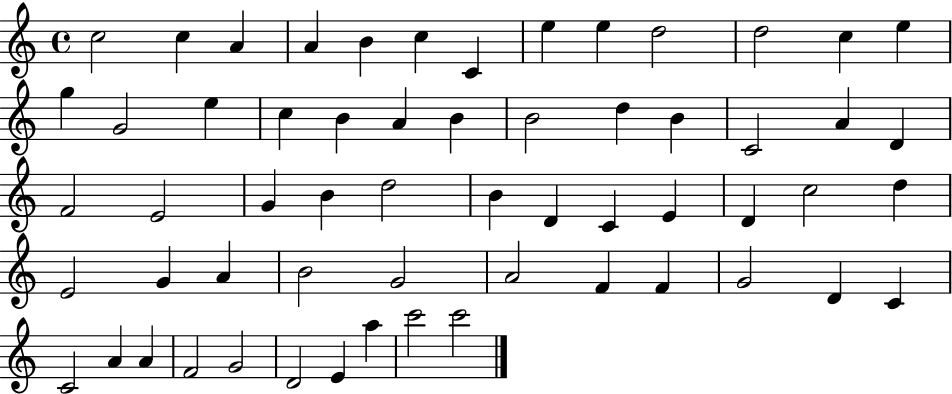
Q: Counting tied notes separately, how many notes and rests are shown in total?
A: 59